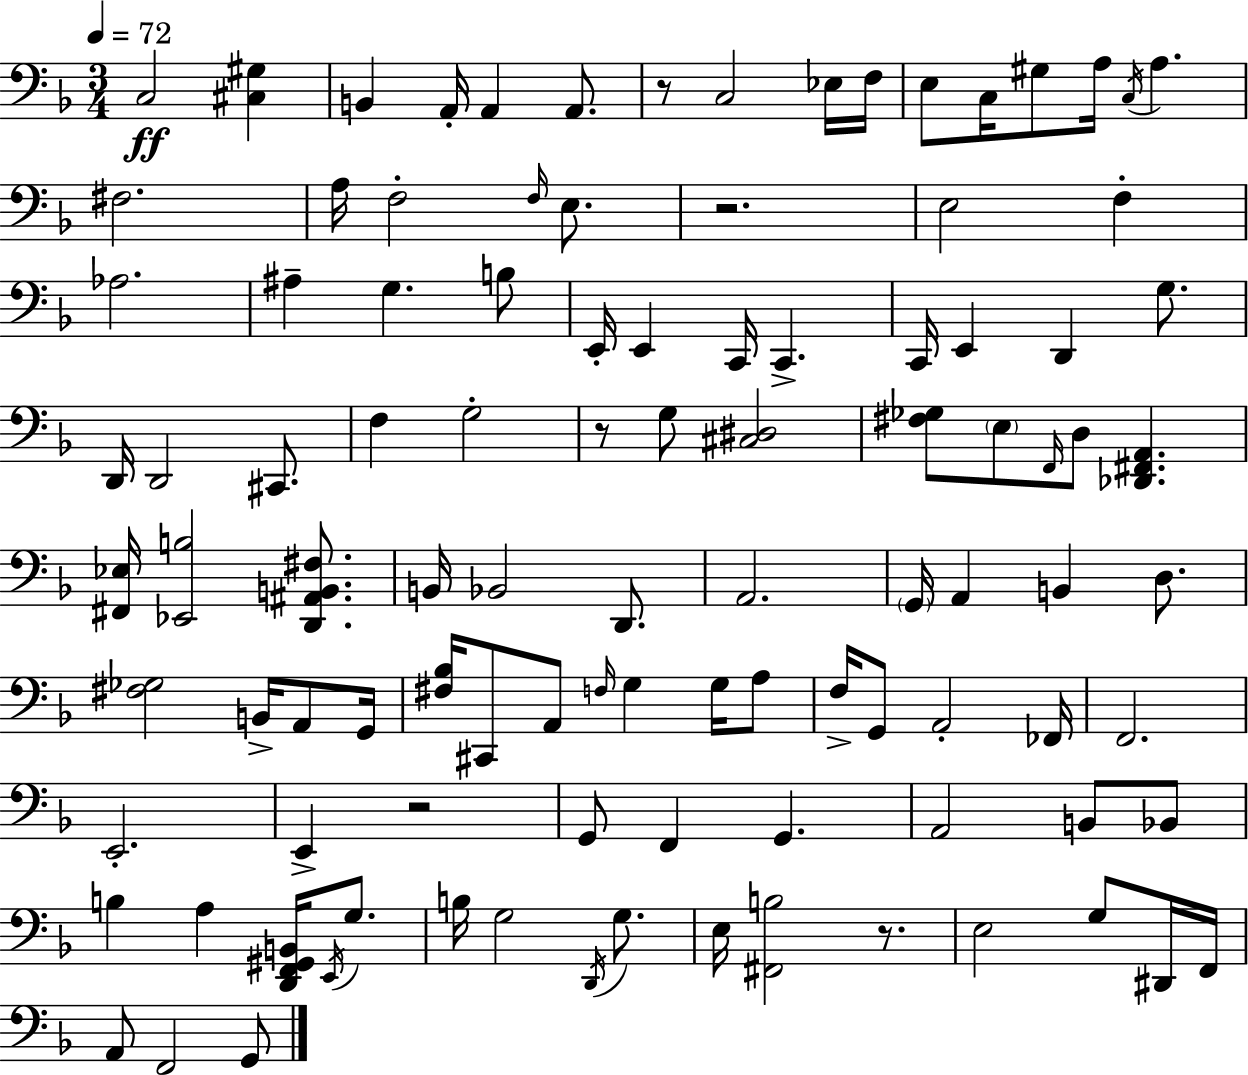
{
  \clef bass
  \numericTimeSignature
  \time 3/4
  \key d \minor
  \tempo 4 = 72
  c2\ff <cis gis>4 | b,4 a,16-. a,4 a,8. | r8 c2 ees16 f16 | e8 c16 gis8 a16 \acciaccatura { c16 } a4. | \break fis2. | a16 f2-. \grace { f16 } e8. | r2. | e2 f4-. | \break aes2. | ais4-- g4. b8 | e,16-. e,4 c,16 c,4.-> | c,16 e,4 d,4 g8. | \break d,16 d,2 cis,8. | f4 g2-. | r8 g8 <cis dis>2 | <fis ges>8 \parenthesize e8 \grace { f,16 } d8 <des, fis, a,>4. | \break <fis, ees>16 <ees, b>2 <d, ais, b, fis>8. | b,16 bes,2 d,8. | a,2. | \parenthesize g,16 a,4 b,4 d8. | \break <fis ges>2 b,16-> a,8 g,16 | <fis bes>16 cis,8 a,8 \grace { f16 } g4 g16 a8 | f16-> g,8 a,2-. fes,16 | f,2. | \break e,2.-. | e,4-> r2 | g,8 f,4 g,4. | a,2 b,8 bes,8 | \break b4 a4 <d, f, gis, b,>16 \acciaccatura { e,16 } g8. | b16 g2 \acciaccatura { d,16 } g8. | e16 <fis, b>2 r8. | e2 g8 dis,16 f,16 | \break a,8 f,2 g,8 | \bar "|."
}